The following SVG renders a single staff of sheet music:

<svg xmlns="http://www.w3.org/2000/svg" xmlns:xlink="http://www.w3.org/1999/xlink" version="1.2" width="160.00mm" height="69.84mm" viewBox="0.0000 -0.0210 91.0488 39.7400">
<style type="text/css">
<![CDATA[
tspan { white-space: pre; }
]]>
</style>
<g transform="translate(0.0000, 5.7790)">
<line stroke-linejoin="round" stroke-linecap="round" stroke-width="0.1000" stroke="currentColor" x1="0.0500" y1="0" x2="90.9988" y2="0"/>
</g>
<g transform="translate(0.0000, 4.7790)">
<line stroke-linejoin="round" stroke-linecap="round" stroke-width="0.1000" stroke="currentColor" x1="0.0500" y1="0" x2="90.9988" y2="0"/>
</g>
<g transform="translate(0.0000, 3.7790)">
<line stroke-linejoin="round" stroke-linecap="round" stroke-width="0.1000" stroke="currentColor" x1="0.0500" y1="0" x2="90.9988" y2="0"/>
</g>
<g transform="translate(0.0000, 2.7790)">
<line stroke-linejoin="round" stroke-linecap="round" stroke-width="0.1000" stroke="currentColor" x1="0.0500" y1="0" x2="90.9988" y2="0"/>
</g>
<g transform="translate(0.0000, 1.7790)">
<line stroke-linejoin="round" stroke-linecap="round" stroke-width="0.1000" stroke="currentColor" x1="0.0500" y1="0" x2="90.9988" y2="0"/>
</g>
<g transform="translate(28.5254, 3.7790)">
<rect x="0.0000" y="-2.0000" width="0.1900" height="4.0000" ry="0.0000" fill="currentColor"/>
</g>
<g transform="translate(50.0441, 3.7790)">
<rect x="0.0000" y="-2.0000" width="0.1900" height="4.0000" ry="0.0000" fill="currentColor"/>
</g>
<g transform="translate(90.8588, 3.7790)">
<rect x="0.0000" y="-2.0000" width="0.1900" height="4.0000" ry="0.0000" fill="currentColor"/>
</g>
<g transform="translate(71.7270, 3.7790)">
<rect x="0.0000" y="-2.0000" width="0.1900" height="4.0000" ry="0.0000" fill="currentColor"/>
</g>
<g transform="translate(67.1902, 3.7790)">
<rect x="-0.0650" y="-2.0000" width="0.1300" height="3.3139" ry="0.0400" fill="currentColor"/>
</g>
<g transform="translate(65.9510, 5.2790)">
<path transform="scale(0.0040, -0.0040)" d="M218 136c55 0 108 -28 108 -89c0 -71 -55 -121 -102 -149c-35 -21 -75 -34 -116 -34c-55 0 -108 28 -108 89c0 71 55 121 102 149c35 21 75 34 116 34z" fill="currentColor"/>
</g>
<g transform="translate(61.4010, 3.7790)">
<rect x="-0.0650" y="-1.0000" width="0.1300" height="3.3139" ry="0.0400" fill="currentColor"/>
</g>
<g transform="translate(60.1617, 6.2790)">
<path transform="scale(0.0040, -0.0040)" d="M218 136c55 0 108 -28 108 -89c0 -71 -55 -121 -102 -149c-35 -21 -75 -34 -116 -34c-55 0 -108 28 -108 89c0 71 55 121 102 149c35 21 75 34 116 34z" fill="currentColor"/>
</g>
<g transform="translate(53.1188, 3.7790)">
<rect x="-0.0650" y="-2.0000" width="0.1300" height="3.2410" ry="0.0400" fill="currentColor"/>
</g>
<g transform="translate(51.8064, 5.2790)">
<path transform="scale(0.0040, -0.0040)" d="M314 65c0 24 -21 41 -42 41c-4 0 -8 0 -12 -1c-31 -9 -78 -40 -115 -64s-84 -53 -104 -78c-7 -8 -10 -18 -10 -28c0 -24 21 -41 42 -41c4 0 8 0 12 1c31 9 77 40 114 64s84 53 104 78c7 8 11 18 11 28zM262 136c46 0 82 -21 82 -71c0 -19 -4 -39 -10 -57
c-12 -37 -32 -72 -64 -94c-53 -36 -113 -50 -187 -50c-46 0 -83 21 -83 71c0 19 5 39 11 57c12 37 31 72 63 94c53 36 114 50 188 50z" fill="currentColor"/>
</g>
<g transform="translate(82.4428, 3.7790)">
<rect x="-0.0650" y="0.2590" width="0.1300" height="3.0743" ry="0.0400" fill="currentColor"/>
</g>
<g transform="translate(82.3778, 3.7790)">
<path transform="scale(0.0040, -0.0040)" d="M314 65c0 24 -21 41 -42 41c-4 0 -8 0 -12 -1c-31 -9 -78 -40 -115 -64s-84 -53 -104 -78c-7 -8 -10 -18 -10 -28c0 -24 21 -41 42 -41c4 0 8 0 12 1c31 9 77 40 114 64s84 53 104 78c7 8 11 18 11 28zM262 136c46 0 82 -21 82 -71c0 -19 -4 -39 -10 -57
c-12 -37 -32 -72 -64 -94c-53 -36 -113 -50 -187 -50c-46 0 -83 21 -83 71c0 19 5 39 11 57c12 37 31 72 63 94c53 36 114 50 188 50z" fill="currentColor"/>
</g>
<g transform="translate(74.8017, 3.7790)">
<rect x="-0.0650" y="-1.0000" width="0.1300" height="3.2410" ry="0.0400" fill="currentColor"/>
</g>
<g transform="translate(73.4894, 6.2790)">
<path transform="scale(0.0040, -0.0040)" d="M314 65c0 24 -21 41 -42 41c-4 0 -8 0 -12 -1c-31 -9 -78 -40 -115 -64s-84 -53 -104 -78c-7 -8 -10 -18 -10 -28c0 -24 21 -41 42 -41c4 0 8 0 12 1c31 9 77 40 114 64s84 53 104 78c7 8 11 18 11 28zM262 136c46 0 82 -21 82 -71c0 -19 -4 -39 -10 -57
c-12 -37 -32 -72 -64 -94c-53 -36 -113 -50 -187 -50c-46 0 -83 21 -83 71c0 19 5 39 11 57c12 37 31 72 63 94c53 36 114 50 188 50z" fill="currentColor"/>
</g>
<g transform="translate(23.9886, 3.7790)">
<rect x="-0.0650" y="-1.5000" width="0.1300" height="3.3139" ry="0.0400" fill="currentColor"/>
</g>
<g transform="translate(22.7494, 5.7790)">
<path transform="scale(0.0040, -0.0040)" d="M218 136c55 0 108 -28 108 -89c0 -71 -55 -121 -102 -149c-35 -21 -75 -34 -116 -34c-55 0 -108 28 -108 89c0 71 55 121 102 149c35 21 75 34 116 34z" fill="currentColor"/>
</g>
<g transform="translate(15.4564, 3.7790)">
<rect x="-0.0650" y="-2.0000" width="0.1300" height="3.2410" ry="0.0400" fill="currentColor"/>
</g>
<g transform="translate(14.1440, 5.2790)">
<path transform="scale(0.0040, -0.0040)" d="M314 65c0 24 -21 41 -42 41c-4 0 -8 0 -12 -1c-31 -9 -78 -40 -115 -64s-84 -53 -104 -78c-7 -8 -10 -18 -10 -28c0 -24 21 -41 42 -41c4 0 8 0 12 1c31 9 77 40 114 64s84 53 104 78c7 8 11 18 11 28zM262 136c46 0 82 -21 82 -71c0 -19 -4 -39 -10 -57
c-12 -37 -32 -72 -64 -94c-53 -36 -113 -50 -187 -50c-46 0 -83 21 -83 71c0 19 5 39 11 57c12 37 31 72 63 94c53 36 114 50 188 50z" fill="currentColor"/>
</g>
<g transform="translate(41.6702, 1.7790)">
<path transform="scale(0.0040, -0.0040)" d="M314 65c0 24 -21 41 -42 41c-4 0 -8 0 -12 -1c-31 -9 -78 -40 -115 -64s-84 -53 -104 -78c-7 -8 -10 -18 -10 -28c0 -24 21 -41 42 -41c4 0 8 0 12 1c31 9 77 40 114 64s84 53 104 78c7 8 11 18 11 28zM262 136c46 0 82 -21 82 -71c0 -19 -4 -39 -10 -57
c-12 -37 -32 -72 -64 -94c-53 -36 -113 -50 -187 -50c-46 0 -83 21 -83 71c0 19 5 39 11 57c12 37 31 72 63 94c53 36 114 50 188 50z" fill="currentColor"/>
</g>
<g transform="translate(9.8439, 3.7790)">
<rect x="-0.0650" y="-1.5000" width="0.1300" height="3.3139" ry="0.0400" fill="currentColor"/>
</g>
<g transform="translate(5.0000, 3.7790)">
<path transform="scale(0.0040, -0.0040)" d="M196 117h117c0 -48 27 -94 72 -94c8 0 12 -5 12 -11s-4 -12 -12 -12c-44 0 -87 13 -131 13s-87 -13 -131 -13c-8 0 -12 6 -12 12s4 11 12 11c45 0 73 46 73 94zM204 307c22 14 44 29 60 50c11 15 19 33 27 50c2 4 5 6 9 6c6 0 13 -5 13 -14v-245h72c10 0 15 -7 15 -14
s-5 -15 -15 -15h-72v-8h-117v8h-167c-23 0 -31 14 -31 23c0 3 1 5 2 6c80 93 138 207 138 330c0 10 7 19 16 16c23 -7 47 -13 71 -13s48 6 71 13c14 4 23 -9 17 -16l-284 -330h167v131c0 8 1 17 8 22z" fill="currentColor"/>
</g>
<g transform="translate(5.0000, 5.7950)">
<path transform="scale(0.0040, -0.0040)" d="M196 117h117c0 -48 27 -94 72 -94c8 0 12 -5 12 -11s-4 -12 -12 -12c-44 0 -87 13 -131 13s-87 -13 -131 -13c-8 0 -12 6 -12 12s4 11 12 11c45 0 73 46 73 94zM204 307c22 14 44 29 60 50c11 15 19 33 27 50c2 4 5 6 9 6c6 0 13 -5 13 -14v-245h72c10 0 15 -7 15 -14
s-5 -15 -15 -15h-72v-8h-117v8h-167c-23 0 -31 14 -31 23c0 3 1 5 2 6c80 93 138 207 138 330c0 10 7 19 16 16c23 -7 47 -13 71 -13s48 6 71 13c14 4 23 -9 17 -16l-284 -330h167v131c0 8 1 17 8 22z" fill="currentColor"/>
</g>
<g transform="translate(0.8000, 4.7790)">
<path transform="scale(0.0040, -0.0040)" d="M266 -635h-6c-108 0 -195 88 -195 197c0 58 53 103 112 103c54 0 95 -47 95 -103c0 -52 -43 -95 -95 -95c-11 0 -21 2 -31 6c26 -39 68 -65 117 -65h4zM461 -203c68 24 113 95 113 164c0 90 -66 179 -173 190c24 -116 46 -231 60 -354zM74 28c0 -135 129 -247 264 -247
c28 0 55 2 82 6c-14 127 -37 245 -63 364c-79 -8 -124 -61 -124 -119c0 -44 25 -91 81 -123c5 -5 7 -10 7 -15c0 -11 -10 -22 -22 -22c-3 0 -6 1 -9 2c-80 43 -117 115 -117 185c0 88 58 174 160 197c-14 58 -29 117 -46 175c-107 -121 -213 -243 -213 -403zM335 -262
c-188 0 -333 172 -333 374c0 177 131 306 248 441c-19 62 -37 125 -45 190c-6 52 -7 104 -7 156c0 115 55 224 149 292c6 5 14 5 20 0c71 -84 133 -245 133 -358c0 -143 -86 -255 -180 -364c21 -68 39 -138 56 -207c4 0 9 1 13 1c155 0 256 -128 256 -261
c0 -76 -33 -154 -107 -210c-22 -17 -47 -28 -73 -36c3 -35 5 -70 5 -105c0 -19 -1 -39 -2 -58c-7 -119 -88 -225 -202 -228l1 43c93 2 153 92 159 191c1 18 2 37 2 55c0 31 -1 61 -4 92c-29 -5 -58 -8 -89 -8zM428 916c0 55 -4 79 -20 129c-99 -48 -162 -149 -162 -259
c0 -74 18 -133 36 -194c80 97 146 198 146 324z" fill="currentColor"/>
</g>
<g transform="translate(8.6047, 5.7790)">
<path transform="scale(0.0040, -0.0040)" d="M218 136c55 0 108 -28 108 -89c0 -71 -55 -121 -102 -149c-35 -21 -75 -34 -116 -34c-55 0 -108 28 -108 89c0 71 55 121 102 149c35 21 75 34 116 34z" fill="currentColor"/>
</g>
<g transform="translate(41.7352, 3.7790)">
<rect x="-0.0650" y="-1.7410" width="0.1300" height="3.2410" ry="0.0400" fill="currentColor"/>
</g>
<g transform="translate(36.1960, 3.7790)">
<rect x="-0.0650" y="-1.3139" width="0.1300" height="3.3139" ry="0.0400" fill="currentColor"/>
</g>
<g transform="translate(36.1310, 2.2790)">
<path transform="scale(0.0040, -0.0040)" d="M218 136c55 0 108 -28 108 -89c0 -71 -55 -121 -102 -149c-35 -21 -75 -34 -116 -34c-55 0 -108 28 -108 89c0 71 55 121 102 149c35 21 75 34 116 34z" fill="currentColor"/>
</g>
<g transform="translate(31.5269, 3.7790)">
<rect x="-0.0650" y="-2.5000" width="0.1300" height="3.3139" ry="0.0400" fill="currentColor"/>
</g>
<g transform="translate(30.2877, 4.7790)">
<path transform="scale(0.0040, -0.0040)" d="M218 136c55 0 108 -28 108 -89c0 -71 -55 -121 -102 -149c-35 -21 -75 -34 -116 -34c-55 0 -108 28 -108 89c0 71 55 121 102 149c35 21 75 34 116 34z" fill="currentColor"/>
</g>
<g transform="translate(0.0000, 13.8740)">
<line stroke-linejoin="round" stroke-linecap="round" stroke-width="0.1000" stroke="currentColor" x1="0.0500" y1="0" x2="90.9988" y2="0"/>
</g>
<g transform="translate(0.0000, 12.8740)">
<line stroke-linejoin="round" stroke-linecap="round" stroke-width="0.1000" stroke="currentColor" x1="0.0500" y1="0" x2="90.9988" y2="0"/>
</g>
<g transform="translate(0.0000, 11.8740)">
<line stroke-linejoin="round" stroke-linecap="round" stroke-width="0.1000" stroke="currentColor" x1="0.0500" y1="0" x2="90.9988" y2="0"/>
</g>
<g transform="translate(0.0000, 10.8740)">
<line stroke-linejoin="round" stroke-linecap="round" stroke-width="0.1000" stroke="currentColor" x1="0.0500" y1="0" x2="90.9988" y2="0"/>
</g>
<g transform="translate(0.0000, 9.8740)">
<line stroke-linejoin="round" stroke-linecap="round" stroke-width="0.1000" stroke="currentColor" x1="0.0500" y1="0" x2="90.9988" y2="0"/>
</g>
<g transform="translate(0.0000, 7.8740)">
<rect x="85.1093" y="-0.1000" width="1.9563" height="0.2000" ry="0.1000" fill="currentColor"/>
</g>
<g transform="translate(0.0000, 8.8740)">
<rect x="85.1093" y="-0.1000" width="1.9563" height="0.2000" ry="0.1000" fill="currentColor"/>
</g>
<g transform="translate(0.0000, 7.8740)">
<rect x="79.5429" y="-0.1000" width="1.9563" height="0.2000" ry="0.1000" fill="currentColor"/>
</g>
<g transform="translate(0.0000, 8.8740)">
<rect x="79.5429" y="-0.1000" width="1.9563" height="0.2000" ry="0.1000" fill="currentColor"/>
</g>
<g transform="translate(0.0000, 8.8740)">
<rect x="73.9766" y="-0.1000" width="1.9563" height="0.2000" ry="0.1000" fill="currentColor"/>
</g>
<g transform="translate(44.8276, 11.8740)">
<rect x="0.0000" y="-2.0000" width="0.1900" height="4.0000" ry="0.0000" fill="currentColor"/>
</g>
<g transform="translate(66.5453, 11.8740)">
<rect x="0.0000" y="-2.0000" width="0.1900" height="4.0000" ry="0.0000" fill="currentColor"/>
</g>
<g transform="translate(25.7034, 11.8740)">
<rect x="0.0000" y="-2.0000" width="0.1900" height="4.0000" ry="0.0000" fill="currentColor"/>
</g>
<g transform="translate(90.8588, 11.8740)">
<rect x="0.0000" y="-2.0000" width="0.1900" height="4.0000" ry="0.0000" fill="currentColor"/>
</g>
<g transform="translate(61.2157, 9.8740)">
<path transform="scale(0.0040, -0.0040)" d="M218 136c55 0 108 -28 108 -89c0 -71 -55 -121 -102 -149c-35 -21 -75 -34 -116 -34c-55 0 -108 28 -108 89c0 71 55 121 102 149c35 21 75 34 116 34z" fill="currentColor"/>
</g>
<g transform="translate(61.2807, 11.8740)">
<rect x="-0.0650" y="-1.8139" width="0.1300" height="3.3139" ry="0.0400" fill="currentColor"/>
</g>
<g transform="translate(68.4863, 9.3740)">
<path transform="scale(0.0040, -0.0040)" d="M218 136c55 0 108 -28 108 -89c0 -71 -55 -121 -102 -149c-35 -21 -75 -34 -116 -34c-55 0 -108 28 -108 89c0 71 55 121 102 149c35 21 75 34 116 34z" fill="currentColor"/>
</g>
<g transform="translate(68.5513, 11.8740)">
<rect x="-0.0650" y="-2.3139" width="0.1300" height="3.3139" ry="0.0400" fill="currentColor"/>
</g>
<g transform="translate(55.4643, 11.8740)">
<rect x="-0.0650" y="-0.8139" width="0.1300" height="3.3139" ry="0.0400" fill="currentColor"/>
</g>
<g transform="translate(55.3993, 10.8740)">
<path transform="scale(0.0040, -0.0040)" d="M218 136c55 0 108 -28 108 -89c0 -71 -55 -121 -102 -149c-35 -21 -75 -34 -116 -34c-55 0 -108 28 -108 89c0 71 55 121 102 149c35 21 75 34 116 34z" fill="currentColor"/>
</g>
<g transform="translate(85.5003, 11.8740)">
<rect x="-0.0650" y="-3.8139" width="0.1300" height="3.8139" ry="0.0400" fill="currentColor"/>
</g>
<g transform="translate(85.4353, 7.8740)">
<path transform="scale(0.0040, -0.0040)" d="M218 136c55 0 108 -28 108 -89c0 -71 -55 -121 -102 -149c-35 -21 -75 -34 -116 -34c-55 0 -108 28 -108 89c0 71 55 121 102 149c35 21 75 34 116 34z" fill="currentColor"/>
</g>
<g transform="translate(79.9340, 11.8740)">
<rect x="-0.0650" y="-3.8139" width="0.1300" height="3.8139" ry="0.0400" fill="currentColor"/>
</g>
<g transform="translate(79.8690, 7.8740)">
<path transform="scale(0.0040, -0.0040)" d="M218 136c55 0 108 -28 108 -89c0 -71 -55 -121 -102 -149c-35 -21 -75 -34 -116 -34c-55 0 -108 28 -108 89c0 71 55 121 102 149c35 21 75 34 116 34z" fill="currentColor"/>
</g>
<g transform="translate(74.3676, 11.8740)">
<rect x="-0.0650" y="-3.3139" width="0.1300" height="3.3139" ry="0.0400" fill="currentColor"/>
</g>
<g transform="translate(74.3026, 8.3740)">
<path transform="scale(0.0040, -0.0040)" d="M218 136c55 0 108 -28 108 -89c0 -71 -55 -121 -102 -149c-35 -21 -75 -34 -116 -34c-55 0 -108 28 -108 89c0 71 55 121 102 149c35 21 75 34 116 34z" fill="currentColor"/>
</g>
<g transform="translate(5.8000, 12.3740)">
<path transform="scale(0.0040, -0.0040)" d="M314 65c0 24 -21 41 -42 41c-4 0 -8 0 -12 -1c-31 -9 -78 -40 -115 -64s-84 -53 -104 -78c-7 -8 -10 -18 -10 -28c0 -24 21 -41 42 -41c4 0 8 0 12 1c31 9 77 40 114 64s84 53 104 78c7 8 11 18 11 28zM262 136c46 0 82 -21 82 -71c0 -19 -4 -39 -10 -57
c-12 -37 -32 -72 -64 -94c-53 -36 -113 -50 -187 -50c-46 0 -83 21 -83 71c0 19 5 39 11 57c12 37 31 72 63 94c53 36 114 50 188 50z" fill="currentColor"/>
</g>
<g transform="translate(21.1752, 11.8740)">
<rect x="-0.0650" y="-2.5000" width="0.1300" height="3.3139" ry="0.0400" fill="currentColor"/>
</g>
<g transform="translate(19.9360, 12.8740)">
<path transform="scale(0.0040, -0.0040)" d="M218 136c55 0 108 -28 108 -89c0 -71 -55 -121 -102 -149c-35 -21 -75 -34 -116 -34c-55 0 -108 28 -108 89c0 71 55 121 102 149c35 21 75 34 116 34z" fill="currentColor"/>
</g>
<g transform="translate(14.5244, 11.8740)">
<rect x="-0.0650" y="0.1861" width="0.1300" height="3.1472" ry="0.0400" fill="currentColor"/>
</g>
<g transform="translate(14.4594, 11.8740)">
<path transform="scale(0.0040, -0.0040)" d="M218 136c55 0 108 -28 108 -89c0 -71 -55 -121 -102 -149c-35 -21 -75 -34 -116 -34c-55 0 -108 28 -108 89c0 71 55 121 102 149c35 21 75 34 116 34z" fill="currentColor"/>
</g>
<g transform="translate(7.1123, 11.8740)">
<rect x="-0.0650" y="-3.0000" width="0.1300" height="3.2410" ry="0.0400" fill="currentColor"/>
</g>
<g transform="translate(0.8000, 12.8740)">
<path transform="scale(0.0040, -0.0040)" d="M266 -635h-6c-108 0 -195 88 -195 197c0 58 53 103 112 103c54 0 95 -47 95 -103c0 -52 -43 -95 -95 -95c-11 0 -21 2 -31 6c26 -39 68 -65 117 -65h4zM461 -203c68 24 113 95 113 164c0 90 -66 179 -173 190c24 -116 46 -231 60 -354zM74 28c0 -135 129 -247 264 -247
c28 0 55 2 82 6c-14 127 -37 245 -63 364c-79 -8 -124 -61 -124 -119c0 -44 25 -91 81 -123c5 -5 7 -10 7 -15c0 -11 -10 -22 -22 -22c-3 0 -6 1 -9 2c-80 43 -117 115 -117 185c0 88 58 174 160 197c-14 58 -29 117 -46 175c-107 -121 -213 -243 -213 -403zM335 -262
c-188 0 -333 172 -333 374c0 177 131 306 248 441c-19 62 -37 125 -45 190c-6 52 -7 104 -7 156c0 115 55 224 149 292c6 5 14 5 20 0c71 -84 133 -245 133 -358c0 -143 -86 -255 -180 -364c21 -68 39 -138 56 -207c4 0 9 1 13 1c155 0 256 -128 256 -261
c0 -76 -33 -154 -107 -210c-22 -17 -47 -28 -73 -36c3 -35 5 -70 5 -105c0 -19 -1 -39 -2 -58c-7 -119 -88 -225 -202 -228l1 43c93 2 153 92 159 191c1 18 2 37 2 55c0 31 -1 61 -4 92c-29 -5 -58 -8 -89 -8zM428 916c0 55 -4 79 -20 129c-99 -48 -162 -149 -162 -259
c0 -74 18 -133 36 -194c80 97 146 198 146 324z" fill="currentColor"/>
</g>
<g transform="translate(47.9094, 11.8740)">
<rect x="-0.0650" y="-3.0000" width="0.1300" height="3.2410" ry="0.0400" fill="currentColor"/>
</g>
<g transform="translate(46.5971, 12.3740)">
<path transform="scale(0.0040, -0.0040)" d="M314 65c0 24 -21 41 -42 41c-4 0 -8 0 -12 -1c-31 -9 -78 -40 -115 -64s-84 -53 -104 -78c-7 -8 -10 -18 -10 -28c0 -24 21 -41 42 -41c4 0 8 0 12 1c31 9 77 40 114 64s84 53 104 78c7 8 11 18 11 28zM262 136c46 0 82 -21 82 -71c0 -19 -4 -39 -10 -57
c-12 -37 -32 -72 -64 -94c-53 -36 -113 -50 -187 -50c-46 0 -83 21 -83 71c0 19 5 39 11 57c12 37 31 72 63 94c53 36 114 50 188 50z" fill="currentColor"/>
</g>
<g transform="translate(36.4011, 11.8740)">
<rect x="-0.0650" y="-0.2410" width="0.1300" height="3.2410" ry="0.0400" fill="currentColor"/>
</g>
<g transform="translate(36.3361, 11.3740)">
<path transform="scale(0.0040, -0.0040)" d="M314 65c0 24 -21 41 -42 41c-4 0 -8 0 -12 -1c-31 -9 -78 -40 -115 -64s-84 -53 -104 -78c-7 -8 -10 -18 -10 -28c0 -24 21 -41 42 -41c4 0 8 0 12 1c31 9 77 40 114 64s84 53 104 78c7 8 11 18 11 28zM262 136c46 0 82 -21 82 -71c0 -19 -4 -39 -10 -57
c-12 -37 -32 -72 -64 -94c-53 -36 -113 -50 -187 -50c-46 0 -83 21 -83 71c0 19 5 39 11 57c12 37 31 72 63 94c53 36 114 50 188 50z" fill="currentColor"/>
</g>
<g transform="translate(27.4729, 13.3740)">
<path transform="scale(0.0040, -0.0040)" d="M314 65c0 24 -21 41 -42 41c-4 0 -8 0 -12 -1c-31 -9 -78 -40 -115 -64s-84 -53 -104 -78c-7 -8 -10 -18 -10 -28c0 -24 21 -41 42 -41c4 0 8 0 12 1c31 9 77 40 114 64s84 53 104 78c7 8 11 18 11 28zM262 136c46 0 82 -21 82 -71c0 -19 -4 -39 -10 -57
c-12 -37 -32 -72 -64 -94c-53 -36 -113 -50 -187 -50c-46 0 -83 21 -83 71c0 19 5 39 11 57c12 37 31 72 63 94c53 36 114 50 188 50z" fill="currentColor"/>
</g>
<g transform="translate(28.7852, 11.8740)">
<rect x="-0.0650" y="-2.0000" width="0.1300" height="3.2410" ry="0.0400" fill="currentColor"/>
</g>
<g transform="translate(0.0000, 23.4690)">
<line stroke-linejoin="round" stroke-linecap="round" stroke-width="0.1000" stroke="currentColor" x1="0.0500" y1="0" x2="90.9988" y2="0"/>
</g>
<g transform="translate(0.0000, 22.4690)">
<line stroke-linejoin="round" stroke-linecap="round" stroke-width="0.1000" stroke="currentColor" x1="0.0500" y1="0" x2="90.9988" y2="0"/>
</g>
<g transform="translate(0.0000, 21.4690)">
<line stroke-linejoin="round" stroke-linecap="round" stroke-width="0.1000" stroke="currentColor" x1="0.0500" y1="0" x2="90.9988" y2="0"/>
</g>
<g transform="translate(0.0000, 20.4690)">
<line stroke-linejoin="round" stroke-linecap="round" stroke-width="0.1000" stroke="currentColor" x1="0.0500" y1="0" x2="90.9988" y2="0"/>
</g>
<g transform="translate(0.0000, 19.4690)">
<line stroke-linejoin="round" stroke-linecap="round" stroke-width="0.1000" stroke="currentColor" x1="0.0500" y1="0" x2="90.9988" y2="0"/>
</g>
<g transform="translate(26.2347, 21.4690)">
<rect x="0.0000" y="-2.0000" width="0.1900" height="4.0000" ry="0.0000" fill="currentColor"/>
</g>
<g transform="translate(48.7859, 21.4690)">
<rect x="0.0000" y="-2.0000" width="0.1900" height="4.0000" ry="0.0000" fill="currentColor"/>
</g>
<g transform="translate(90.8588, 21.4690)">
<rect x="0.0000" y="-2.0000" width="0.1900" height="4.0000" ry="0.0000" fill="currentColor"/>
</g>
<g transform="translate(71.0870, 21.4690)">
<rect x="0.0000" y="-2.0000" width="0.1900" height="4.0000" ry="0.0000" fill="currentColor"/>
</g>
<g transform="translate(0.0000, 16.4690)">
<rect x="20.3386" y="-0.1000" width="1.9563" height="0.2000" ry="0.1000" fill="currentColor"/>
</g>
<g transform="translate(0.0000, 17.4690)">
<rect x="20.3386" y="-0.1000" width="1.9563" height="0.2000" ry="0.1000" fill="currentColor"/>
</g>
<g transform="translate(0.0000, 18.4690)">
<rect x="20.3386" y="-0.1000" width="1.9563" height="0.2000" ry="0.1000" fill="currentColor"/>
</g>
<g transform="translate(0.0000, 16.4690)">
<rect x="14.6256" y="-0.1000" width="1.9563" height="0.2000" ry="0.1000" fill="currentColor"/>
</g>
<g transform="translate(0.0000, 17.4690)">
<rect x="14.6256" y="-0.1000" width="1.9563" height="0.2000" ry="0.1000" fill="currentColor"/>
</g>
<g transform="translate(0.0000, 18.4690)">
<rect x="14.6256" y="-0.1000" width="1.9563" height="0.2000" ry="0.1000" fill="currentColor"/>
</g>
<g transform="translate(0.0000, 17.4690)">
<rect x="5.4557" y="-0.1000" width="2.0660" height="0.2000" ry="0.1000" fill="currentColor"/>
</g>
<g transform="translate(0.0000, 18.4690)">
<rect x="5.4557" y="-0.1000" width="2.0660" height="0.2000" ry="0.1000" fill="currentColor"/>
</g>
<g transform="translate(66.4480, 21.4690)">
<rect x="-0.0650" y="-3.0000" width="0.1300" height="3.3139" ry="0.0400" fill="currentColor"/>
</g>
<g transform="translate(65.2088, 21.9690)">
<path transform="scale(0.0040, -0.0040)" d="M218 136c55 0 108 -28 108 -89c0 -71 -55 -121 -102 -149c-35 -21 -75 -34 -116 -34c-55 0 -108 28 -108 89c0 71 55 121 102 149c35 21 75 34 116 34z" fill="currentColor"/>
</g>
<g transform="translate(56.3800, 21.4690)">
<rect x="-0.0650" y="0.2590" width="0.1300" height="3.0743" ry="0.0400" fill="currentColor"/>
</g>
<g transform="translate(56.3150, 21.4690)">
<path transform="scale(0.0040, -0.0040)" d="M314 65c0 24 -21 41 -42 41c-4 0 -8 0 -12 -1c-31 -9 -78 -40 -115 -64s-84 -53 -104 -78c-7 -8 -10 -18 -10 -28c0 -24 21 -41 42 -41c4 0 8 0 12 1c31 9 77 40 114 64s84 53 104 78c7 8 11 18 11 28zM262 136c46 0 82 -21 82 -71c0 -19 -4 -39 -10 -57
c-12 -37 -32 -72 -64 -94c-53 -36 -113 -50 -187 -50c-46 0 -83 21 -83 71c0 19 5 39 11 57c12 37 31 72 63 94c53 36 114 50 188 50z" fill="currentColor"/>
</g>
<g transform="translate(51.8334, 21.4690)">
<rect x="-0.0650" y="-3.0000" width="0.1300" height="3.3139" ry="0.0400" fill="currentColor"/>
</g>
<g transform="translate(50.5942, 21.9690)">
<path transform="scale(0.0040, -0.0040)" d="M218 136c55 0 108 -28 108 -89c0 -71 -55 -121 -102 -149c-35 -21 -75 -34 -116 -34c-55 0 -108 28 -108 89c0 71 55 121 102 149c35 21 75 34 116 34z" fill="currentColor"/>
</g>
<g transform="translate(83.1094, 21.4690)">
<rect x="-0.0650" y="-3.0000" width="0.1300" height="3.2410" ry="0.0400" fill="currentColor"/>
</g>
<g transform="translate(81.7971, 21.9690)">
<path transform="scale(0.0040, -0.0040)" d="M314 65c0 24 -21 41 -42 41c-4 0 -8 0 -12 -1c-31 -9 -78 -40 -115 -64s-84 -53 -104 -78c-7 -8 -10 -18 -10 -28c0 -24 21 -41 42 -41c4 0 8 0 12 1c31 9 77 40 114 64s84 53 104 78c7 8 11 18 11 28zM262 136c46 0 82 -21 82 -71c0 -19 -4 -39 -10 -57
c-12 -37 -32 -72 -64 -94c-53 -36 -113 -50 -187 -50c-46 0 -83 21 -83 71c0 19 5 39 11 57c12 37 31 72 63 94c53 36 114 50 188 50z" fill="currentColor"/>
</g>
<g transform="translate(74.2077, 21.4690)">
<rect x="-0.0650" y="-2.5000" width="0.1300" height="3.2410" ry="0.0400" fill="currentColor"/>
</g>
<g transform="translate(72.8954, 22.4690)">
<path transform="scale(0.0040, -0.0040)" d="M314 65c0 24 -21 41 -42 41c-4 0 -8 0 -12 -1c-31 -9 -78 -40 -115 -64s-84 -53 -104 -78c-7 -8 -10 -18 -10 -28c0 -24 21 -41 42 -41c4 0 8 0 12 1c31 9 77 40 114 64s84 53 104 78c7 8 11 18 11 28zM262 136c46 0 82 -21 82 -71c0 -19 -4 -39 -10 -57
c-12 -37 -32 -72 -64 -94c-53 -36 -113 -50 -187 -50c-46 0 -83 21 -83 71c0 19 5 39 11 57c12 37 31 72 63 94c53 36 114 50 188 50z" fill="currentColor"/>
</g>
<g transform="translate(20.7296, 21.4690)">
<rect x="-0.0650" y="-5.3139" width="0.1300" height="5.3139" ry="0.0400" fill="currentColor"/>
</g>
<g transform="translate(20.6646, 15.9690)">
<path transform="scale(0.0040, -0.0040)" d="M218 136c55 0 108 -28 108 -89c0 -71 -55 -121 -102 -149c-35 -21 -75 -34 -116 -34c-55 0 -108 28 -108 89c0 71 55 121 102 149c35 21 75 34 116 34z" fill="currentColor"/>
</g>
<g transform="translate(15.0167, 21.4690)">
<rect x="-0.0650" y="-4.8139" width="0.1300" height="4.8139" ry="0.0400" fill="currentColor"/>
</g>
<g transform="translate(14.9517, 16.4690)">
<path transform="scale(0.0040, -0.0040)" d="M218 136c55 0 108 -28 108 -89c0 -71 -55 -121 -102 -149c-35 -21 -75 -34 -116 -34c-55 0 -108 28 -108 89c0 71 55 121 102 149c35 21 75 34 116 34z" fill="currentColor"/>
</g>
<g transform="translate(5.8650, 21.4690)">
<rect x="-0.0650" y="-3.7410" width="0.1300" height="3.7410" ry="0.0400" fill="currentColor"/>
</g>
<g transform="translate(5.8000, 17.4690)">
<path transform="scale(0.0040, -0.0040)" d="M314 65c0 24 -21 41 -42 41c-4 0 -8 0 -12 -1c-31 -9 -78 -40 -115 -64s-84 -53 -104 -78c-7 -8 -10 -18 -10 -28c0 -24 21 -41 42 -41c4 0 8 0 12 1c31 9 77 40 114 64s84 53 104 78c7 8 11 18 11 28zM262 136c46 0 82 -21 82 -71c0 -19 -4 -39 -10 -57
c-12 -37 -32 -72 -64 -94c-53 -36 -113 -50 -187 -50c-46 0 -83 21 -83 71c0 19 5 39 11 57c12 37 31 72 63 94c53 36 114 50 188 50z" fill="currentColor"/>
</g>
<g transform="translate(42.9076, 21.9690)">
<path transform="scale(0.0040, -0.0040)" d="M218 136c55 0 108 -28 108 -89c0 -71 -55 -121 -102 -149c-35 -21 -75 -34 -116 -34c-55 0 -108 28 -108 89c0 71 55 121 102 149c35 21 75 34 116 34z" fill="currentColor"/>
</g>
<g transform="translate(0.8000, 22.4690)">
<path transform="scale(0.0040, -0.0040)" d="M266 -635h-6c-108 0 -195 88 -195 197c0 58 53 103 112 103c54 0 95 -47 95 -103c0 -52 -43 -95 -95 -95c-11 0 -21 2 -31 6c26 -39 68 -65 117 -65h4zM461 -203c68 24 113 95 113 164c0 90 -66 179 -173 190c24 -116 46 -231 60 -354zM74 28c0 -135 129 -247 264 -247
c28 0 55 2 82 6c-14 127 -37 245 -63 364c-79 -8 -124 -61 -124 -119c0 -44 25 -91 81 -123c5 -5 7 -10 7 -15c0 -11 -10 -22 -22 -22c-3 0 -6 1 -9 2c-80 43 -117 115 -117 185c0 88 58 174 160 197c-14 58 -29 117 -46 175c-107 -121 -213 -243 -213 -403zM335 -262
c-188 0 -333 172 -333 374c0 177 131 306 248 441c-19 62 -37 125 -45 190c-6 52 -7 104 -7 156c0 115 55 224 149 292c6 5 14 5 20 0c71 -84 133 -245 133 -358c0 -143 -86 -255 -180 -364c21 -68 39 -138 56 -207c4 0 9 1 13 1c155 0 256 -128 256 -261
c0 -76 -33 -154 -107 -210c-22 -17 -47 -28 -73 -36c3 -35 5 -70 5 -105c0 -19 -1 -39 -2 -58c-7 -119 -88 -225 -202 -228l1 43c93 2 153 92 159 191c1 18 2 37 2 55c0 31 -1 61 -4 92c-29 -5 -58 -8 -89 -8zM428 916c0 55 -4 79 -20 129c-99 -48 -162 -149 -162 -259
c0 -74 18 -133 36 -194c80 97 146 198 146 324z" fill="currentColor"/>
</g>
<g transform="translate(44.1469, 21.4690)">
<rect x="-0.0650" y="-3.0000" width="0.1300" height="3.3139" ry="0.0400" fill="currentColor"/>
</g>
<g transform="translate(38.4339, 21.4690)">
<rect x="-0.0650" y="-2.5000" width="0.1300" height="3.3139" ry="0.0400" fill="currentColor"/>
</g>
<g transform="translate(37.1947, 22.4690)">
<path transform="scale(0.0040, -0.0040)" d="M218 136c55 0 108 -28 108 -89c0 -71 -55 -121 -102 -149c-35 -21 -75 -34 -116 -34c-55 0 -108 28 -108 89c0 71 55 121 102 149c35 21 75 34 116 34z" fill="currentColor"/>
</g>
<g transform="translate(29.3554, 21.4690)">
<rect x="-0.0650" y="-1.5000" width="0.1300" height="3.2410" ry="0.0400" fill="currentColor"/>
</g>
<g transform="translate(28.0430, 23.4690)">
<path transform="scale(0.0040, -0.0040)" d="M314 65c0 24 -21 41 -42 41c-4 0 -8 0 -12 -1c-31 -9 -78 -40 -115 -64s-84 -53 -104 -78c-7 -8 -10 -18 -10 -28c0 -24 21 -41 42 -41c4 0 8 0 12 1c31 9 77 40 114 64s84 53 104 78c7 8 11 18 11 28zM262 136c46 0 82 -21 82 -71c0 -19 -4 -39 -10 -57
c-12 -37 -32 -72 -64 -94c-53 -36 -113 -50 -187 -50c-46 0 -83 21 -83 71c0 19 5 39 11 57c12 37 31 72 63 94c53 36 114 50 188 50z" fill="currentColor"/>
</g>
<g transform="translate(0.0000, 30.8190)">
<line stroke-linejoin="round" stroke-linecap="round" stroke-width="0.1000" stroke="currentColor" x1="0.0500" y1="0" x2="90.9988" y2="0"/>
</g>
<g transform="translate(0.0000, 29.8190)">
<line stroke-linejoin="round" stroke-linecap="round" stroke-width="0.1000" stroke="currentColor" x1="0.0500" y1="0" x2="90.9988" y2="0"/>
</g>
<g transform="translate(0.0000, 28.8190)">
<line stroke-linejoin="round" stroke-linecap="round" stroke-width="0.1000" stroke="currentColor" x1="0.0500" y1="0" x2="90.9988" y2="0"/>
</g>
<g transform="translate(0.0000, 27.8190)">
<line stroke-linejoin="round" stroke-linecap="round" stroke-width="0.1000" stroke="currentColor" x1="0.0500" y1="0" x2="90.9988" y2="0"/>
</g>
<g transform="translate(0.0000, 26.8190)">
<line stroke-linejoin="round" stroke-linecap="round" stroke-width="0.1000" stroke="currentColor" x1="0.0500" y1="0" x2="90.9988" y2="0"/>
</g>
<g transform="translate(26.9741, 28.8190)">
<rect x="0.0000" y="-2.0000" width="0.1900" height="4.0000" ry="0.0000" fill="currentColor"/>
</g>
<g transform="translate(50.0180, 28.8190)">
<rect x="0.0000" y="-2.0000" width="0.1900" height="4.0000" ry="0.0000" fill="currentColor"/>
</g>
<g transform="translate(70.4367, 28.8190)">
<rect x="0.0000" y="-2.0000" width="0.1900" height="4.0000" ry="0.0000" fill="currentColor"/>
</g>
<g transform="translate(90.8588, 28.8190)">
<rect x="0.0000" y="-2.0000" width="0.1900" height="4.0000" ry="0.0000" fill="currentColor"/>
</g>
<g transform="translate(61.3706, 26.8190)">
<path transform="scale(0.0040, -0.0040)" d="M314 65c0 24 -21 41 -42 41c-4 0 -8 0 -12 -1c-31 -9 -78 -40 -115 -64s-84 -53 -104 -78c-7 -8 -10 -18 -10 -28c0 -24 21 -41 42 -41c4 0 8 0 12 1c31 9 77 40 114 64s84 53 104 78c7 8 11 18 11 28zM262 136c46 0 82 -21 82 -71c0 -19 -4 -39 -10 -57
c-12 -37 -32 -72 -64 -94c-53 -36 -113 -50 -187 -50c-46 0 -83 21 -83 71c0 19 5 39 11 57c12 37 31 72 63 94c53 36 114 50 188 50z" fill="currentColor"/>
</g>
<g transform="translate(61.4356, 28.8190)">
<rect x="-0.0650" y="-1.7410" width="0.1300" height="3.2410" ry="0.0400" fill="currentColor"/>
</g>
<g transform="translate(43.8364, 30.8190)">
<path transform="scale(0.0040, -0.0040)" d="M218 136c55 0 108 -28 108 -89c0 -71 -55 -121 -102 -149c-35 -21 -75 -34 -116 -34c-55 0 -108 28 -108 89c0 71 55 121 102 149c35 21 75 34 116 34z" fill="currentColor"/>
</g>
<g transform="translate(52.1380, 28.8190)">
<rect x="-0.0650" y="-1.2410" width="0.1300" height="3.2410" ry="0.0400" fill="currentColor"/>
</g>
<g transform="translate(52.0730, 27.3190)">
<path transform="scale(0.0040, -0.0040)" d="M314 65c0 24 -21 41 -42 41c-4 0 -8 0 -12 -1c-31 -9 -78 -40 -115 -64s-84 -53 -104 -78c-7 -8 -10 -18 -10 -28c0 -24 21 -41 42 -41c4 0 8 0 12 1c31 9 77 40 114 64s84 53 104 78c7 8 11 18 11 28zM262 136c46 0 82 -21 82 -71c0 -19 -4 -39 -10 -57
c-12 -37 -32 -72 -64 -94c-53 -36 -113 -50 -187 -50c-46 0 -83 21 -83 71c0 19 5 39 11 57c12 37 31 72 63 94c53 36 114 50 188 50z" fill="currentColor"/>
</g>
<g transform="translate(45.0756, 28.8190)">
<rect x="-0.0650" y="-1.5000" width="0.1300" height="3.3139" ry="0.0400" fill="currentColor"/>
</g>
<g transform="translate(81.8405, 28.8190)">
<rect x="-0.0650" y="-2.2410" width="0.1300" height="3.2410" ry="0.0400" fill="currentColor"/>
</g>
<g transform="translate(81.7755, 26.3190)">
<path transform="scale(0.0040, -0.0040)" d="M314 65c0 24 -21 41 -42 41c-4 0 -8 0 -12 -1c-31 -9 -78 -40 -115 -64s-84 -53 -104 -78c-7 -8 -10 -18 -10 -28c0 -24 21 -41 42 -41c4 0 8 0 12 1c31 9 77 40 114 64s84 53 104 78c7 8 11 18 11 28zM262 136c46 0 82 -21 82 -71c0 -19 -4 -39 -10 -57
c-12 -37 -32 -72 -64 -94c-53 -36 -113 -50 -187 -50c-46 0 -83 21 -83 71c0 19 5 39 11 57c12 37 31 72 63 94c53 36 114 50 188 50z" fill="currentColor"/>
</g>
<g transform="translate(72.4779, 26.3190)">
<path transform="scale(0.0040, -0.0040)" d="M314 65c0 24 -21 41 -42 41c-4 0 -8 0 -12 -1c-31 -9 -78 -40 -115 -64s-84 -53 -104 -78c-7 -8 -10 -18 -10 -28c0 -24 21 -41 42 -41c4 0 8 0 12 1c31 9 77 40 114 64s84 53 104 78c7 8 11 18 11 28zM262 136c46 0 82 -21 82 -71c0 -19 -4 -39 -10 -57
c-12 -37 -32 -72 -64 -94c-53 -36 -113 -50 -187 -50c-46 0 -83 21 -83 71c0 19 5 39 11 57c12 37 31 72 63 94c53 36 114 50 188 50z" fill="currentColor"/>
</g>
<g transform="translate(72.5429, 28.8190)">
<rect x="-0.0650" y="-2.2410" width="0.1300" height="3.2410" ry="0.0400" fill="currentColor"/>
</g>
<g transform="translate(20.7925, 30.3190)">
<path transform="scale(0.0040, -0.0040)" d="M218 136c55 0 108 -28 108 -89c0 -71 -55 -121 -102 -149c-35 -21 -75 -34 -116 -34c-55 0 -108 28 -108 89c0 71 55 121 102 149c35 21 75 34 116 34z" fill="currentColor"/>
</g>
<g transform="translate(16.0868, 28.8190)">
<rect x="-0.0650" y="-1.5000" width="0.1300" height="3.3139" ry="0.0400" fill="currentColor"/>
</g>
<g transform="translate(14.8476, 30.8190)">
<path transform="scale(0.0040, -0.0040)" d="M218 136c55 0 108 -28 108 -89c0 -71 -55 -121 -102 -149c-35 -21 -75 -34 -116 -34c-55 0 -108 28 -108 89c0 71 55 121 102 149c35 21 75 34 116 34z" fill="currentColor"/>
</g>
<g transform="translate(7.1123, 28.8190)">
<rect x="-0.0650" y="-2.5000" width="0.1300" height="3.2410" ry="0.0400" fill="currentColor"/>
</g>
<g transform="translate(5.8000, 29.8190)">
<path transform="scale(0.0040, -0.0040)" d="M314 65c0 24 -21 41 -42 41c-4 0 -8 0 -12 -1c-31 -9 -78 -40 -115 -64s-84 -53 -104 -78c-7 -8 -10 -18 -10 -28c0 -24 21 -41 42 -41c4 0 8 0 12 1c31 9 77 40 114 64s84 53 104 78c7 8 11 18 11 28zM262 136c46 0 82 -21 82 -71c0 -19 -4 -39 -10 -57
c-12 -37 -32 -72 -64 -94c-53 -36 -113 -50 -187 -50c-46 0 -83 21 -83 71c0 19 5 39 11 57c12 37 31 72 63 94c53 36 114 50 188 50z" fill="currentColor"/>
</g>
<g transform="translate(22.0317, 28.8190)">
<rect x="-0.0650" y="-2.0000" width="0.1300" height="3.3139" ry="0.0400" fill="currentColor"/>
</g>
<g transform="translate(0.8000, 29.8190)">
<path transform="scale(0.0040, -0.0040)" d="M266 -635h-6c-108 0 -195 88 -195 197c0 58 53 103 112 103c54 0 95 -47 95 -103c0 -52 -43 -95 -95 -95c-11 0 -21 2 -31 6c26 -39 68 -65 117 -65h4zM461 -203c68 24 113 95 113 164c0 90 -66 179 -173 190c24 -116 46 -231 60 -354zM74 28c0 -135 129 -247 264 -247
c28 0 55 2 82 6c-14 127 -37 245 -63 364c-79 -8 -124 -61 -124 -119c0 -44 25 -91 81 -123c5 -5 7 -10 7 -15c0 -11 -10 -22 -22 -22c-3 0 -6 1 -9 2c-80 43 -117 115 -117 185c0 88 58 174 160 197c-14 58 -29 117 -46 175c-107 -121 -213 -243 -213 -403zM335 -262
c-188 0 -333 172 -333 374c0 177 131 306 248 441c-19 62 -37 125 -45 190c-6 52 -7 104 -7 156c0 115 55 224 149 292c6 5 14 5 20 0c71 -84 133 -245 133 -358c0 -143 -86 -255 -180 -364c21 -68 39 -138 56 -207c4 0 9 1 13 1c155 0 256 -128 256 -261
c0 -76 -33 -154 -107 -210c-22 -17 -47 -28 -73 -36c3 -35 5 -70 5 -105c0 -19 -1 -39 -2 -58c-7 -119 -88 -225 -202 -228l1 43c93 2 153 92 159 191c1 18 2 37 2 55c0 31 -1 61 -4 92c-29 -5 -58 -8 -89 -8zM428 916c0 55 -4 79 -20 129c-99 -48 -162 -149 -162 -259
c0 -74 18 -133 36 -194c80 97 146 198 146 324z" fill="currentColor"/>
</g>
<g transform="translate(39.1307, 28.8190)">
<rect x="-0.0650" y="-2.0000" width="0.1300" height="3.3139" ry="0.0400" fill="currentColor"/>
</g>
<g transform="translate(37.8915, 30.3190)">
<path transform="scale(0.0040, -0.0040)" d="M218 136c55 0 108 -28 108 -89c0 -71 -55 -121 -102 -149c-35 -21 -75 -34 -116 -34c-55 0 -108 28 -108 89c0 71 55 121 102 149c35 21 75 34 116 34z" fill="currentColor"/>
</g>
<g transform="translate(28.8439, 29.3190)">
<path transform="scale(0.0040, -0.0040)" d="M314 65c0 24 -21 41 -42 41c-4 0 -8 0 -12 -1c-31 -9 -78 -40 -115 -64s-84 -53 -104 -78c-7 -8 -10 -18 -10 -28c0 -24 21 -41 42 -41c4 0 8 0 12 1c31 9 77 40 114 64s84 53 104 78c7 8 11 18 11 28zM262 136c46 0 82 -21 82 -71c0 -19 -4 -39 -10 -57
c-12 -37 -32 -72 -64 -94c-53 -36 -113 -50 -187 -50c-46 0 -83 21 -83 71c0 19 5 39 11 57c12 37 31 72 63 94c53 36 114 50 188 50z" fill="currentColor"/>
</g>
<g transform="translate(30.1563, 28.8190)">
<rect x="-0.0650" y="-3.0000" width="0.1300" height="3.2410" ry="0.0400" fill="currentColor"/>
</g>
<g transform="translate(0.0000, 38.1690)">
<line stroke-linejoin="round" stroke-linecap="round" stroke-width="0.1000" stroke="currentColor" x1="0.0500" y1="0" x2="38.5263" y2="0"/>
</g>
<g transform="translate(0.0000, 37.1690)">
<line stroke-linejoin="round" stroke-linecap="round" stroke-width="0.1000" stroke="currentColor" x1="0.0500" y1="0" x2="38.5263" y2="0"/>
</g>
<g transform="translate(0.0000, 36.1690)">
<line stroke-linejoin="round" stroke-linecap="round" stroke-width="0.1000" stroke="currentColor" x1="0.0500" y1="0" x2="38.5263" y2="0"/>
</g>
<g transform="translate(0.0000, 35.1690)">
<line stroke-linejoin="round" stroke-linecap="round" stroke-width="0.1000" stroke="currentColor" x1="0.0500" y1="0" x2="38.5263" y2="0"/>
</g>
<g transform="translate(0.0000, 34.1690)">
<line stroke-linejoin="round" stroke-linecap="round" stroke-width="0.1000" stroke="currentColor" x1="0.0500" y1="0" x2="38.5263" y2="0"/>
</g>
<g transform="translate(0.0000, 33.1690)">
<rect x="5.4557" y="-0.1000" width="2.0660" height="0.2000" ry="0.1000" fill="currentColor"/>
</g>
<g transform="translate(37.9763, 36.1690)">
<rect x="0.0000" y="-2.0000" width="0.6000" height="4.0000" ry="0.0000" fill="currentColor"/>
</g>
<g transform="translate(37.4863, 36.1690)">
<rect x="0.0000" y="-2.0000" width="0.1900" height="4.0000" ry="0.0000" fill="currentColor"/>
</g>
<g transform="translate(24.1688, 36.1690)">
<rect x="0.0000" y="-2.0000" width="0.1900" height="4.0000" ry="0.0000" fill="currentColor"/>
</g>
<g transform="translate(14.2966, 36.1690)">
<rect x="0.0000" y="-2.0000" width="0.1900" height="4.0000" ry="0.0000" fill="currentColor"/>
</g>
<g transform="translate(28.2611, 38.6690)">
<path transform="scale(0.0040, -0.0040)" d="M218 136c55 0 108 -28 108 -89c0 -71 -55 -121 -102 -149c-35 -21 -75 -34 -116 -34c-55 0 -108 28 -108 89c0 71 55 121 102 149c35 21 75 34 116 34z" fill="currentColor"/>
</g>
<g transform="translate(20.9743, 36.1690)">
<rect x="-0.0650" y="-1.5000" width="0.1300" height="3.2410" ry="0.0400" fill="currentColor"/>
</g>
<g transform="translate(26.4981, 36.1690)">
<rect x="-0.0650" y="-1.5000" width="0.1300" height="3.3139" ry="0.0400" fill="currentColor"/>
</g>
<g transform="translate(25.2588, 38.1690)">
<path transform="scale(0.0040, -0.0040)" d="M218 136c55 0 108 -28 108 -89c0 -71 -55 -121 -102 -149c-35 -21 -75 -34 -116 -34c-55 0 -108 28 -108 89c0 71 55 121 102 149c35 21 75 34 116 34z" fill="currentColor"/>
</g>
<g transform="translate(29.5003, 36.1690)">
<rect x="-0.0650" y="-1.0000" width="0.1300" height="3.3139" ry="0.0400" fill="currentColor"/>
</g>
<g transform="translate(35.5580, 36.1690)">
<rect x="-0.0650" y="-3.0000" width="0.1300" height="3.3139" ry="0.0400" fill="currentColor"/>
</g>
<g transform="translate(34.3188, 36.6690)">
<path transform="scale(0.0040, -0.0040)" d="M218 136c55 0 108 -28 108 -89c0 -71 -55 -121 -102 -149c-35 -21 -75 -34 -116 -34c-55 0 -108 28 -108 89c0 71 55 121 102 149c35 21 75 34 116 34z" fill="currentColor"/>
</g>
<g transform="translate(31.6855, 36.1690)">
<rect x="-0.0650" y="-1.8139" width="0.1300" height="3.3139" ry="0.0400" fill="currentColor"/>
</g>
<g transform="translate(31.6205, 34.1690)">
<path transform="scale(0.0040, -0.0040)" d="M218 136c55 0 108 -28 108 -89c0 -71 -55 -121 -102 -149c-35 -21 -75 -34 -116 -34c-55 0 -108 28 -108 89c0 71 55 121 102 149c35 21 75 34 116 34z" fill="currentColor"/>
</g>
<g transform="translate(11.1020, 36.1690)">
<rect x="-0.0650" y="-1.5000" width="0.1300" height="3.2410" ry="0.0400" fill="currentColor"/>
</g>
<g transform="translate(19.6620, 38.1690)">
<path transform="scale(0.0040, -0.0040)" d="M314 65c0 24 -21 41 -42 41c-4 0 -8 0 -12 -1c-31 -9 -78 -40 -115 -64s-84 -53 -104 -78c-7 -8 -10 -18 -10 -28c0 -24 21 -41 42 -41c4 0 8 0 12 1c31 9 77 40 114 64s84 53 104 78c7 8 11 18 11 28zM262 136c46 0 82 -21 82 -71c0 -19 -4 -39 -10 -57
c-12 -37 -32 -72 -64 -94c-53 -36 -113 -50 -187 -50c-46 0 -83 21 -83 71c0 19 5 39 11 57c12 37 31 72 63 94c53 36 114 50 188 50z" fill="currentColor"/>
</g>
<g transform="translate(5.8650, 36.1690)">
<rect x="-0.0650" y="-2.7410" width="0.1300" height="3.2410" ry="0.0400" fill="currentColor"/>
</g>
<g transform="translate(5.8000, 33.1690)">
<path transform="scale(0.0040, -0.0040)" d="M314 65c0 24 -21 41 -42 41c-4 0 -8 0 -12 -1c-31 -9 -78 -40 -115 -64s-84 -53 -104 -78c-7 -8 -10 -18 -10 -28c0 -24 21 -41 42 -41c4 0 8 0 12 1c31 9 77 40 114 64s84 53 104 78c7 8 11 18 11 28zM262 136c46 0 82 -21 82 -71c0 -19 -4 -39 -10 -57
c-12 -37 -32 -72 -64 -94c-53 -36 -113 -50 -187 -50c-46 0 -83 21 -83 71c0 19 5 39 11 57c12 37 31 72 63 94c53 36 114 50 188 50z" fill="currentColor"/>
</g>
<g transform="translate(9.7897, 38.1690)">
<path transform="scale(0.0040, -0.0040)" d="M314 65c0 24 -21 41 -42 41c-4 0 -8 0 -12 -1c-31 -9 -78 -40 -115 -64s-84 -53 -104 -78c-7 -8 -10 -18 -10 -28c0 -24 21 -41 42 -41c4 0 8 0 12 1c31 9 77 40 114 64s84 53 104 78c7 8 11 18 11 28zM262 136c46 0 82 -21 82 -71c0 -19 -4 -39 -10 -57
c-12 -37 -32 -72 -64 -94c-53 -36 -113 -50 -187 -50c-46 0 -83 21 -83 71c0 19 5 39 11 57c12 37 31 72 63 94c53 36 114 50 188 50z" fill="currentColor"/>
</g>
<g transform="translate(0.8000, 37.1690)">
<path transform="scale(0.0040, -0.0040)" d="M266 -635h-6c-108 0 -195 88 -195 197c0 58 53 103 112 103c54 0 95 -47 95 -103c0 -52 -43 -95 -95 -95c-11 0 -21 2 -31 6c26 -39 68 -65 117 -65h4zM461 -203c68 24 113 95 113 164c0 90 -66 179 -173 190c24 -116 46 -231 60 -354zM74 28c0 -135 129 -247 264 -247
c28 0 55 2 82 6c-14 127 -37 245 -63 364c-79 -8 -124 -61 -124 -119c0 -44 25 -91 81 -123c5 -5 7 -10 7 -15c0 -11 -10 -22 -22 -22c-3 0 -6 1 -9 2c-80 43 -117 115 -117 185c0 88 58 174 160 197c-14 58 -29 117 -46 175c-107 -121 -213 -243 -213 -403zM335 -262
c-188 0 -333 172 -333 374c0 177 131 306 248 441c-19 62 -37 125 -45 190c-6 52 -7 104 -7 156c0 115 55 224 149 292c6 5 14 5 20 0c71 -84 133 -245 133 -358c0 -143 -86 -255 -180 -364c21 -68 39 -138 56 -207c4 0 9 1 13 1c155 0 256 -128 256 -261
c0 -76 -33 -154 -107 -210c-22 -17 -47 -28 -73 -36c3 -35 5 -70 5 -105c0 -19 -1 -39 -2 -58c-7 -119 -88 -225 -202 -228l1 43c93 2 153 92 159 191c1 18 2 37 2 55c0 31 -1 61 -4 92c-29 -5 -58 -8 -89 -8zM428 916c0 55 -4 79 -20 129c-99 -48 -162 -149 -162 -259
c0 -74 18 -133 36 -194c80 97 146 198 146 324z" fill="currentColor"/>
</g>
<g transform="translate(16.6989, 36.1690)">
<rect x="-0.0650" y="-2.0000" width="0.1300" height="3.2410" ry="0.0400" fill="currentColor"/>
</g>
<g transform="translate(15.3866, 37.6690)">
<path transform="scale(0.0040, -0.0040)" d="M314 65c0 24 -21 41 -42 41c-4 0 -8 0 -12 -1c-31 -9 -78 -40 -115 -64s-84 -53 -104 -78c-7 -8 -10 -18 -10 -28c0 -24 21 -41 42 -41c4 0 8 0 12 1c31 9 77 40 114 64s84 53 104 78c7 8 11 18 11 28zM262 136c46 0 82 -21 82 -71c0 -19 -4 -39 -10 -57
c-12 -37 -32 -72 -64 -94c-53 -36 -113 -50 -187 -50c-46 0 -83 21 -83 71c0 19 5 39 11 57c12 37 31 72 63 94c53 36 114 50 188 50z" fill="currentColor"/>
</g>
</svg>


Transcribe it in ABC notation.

X:1
T:
M:4/4
L:1/8
K:C
E2 F4 E2 | G2 e2 f4 | F4 D2 F2 | D4 B4 |
A4 B2 G2 | F4 c4 | A4 d2 f2 | g2 b2 c'2 c'2 |
c'4 e'2 f'2 | E4 G2 A2 | A2 B4 A2 | G4 A4 |
G4 E2 F2 | A4 F2 E2 | e4 f4 | g4 g4 |
a4 E4 | F4 E4 | E2 D2 f2 A2 |]